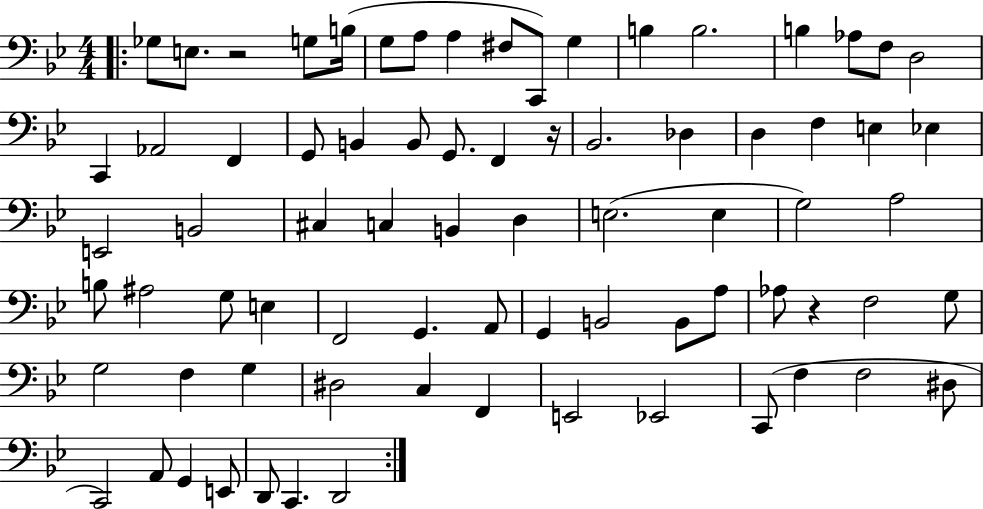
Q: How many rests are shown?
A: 3